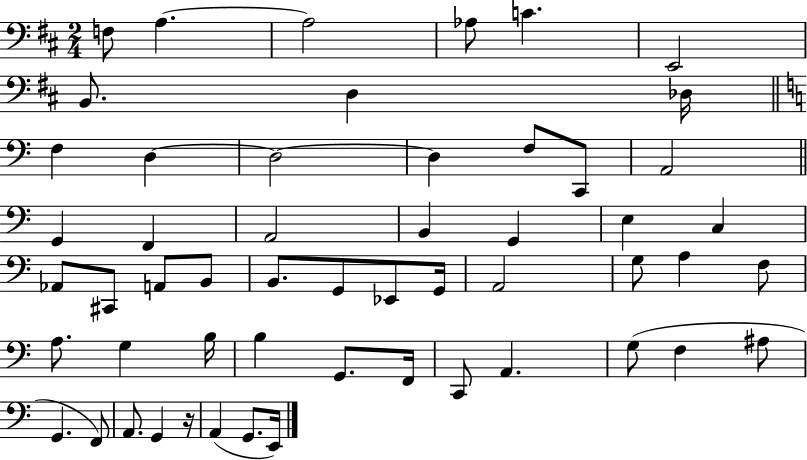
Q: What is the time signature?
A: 2/4